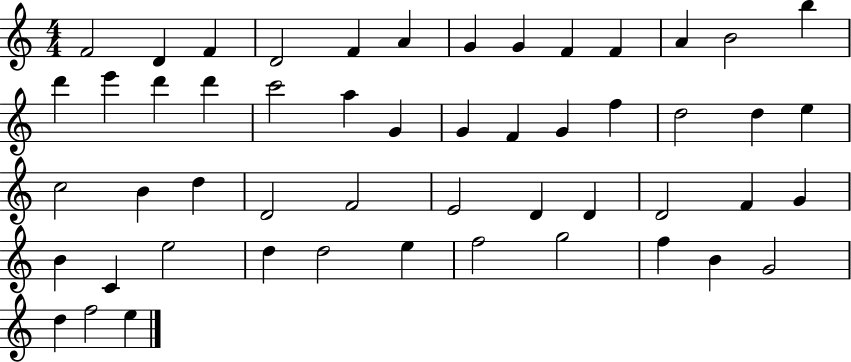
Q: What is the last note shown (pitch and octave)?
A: E5